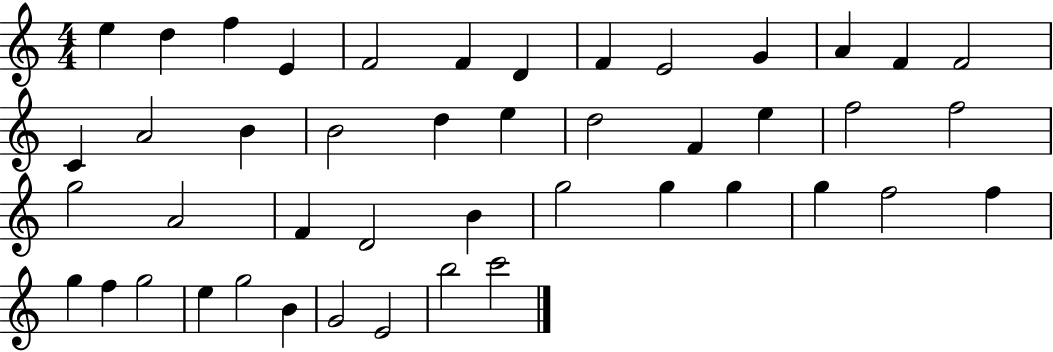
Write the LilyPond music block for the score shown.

{
  \clef treble
  \numericTimeSignature
  \time 4/4
  \key c \major
  e''4 d''4 f''4 e'4 | f'2 f'4 d'4 | f'4 e'2 g'4 | a'4 f'4 f'2 | \break c'4 a'2 b'4 | b'2 d''4 e''4 | d''2 f'4 e''4 | f''2 f''2 | \break g''2 a'2 | f'4 d'2 b'4 | g''2 g''4 g''4 | g''4 f''2 f''4 | \break g''4 f''4 g''2 | e''4 g''2 b'4 | g'2 e'2 | b''2 c'''2 | \break \bar "|."
}